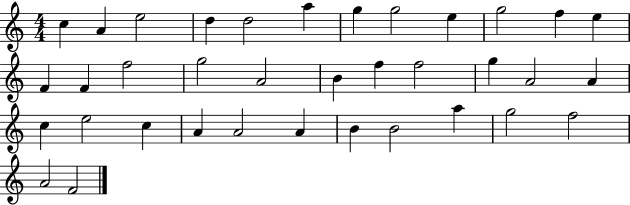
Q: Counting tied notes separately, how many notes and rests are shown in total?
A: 36